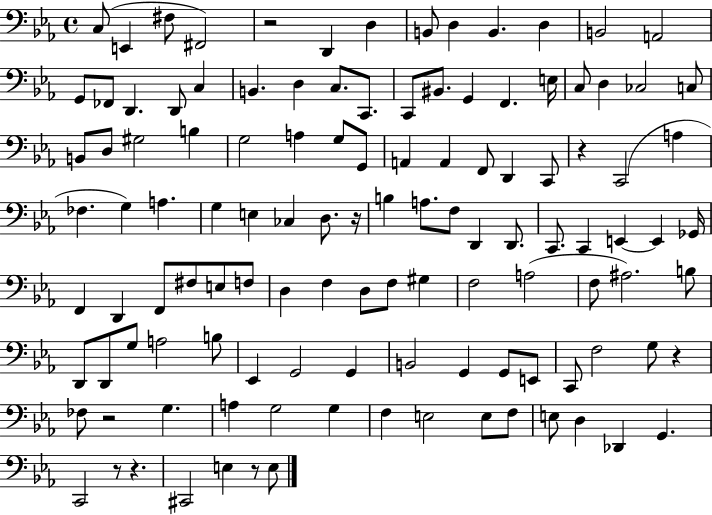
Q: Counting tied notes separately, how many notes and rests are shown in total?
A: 118